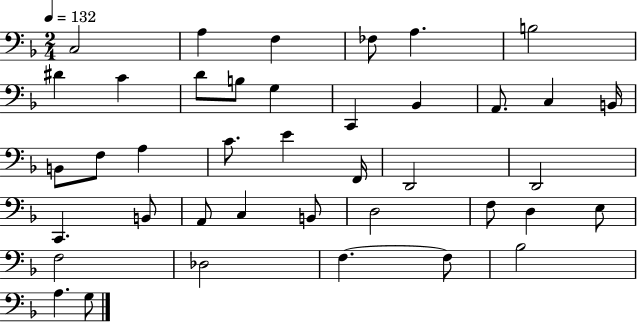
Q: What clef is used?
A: bass